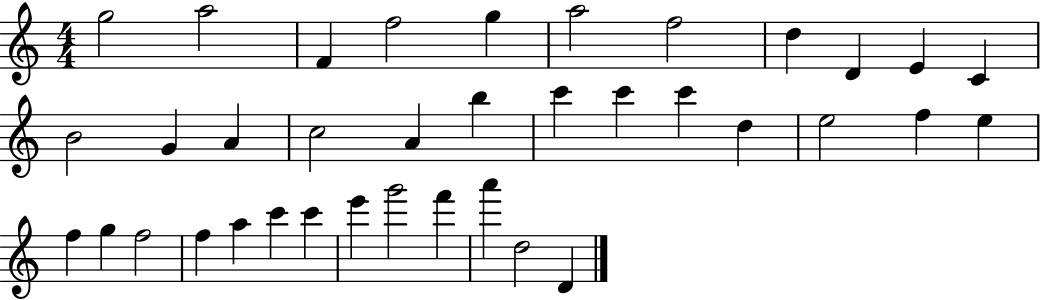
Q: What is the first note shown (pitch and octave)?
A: G5